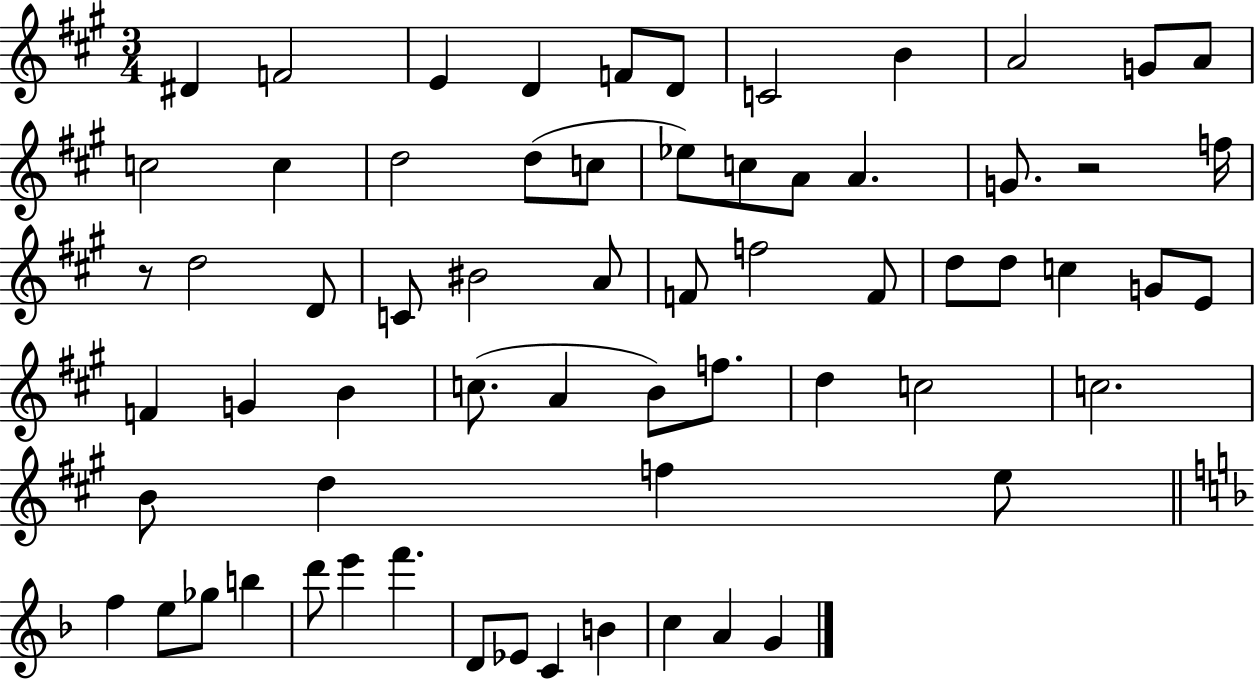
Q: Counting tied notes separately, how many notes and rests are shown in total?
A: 65